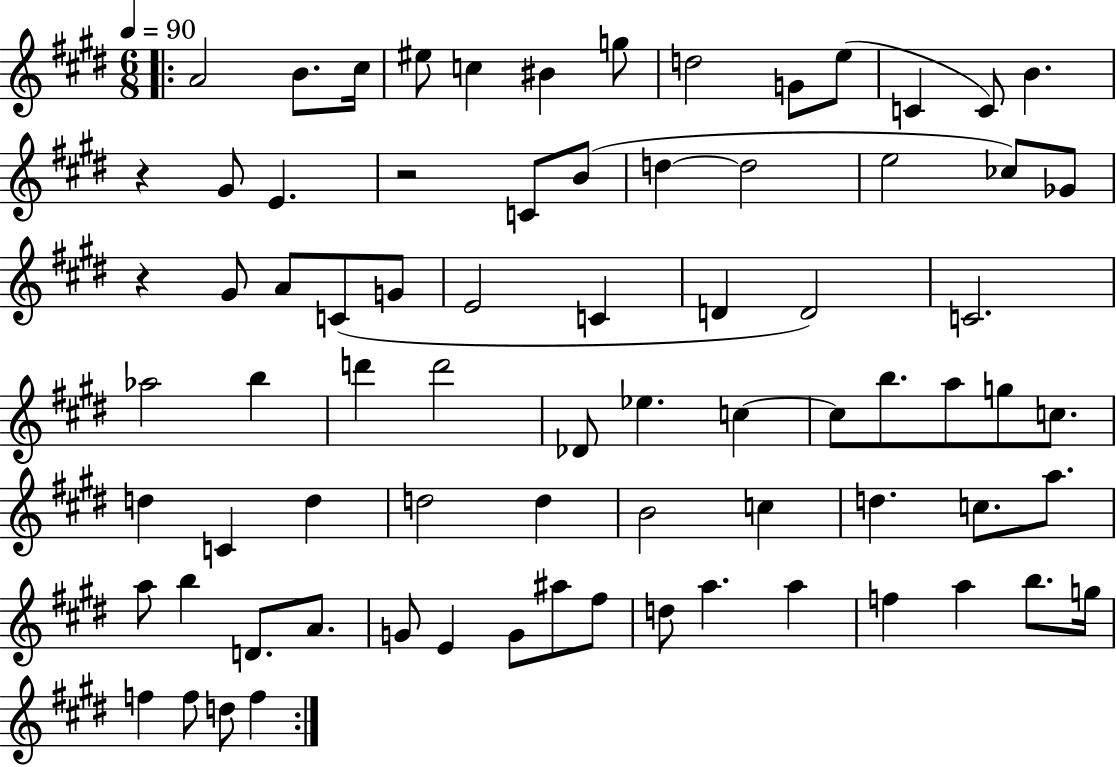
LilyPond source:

{
  \clef treble
  \numericTimeSignature
  \time 6/8
  \key e \major
  \tempo 4 = 90
  \repeat volta 2 { \bar ".|:" a'2 b'8. cis''16 | eis''8 c''4 bis'4 g''8 | d''2 g'8 e''8( | c'4 c'8) b'4. | \break r4 gis'8 e'4. | r2 c'8 b'8( | d''4~ d''2 | e''2 ces''8) ges'8 | \break r4 gis'8 a'8 c'8( g'8 | e'2 c'4 | d'4 d'2) | c'2. | \break aes''2 b''4 | d'''4 d'''2 | des'8 ees''4. c''4~ | c''8 b''8. a''8 g''8 c''8. | \break d''4 c'4 d''4 | d''2 d''4 | b'2 c''4 | d''4. c''8. a''8. | \break a''8 b''4 d'8. a'8. | g'8 e'4 g'8 ais''8 fis''8 | d''8 a''4. a''4 | f''4 a''4 b''8. g''16 | \break f''4 f''8 d''8 f''4 | }
}